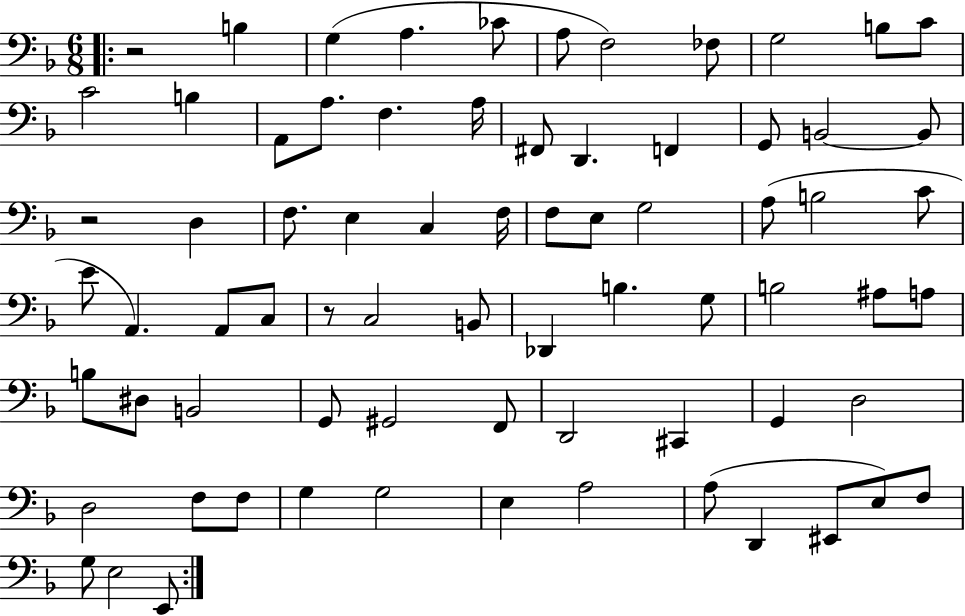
R/h B3/q G3/q A3/q. Cb4/e A3/e F3/h Fb3/e G3/h B3/e C4/e C4/h B3/q A2/e A3/e. F3/q. A3/s F#2/e D2/q. F2/q G2/e B2/h B2/e R/h D3/q F3/e. E3/q C3/q F3/s F3/e E3/e G3/h A3/e B3/h C4/e E4/e A2/q. A2/e C3/e R/e C3/h B2/e Db2/q B3/q. G3/e B3/h A#3/e A3/e B3/e D#3/e B2/h G2/e G#2/h F2/e D2/h C#2/q G2/q D3/h D3/h F3/e F3/e G3/q G3/h E3/q A3/h A3/e D2/q E#2/e E3/e F3/e G3/e E3/h E2/e